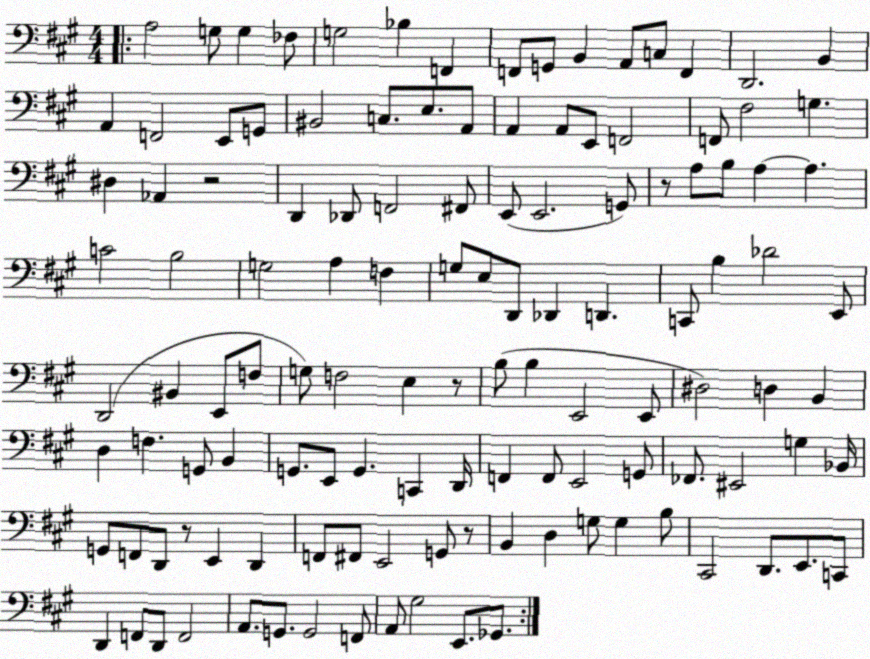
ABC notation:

X:1
T:
M:4/4
L:1/8
K:A clef=bass
|: A,4 =G, =G,2 _F, | =G,4 _B,2 =F,,2 | =F,, =G,, B,,2 A,, =C, =F,,2 | D,,6 B,,2 |
A,,2 =F,,4 E,, =G,, | ^B,,4 =C,3/2 E,3/2 A,, | A,,2 A,, E,, =F,,4 | =F,, ^F,4 =G,3 |
^D,2 _A,,2 z4 | D,,2 _D,, =F,,4 ^F,, | (E,, E,,6 =G,,) | z A, B, A,2- A,3 |
=C4 B,4 | =G,4 A,2 =F,2 | =G, E, D,, _D,,2 =D,,3 | =C,, B,2 _D4 E,, |
(D,,4 ^B,,2 E,, =F, | =G,) =F,4 E,2 z | (B, B,2 E,,4 E,, | ^D,4) =D,2 B,,2 |
D,2 =F,3 =G,, B,,2 | =G,,3/2 E,, =G,,3 =C,,2 D,,/2 | =F,,2 =F,, E,,4 =G,, | _F,,3/2 ^E,,4 =G,2 _B,,/2 |
=G,, =F,, D,, z E,,2 D,,2 | =F,, ^F,, E,,4 =G,, z | B,,2 D,2 =G, =G,2 B, | C,,4 D,,3/2 E,,3/2 =C,, |
D,,2 =F,, D,, =F,,4 | A,,3/2 =G,,3/2 =G,,4 =F,, | A,, G,4 E,,3/2 _G,,3/2 :|